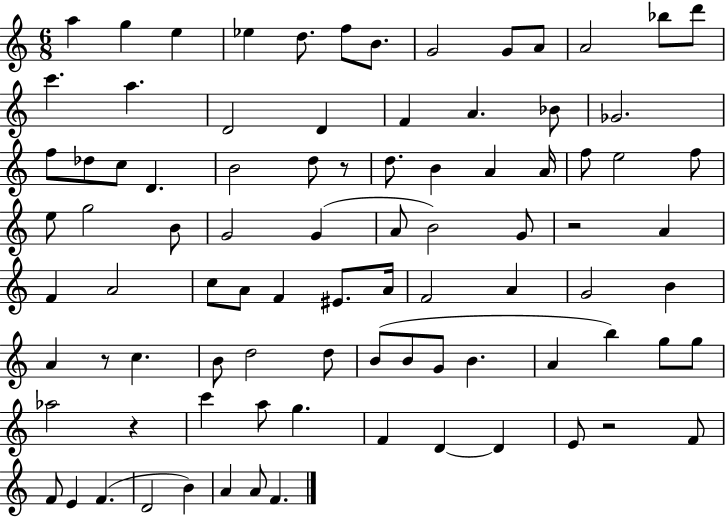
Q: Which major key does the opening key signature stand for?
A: C major